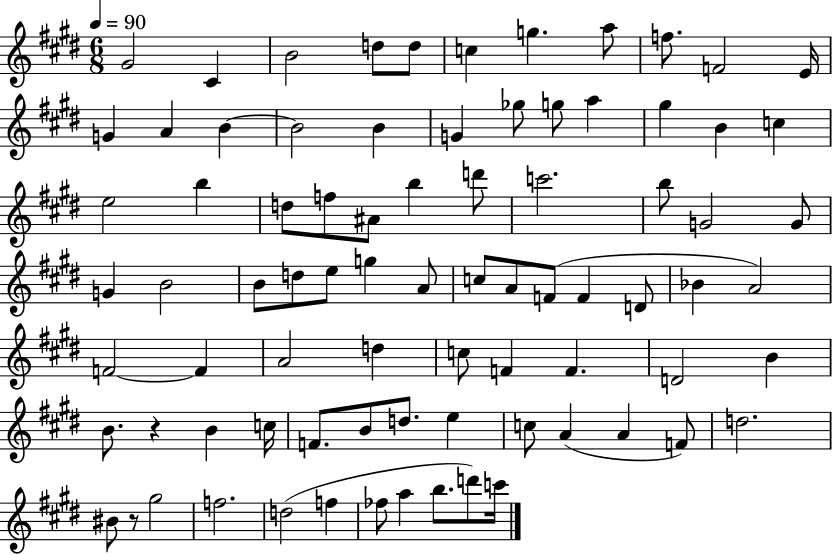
{
  \clef treble
  \numericTimeSignature
  \time 6/8
  \key e \major
  \tempo 4 = 90
  gis'2 cis'4 | b'2 d''8 d''8 | c''4 g''4. a''8 | f''8. f'2 e'16 | \break g'4 a'4 b'4~ | b'2 b'4 | g'4 ges''8 g''8 a''4 | gis''4 b'4 c''4 | \break e''2 b''4 | d''8 f''8 ais'8 b''4 d'''8 | c'''2. | b''8 g'2 g'8 | \break g'4 b'2 | b'8 d''8 e''8 g''4 a'8 | c''8 a'8 f'8( f'4 d'8 | bes'4 a'2) | \break f'2~ f'4 | a'2 d''4 | c''8 f'4 f'4. | d'2 b'4 | \break b'8. r4 b'4 c''16 | f'8. b'8 d''8. e''4 | c''8 a'4( a'4 f'8) | d''2. | \break bis'8 r8 gis''2 | f''2. | d''2( f''4 | fes''8 a''4 b''8. d'''8) c'''16 | \break \bar "|."
}